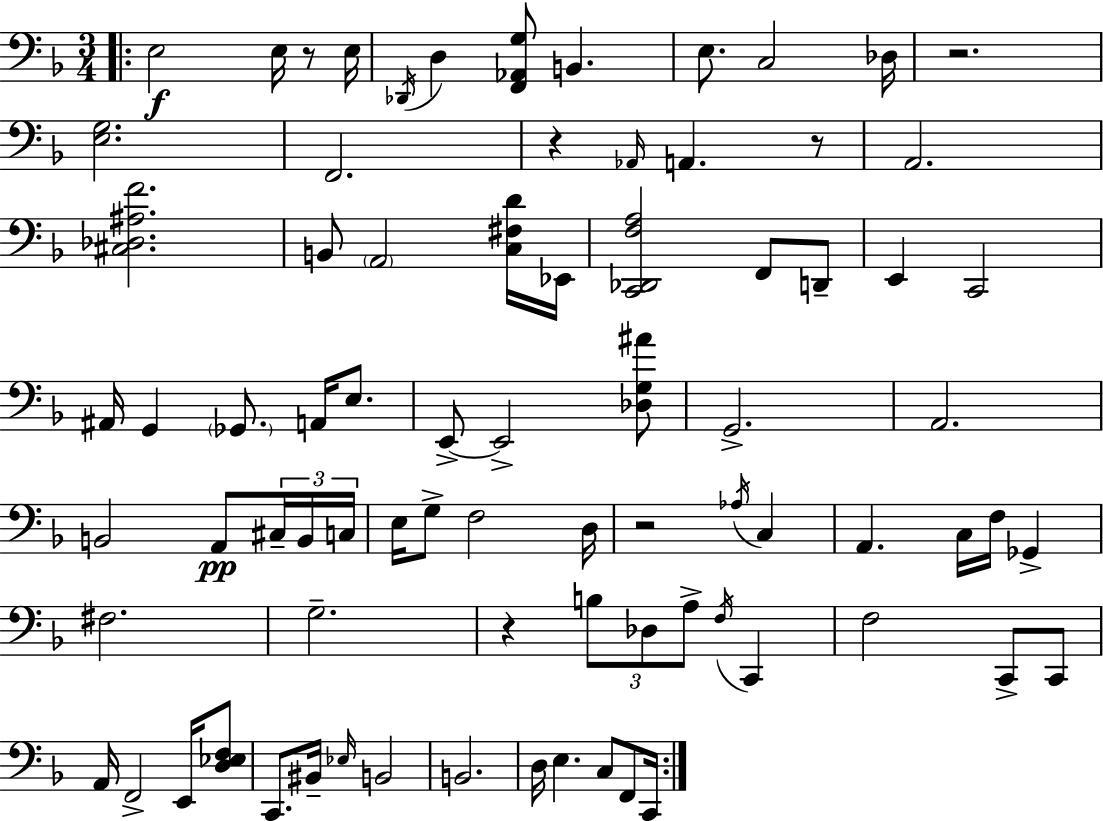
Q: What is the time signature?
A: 3/4